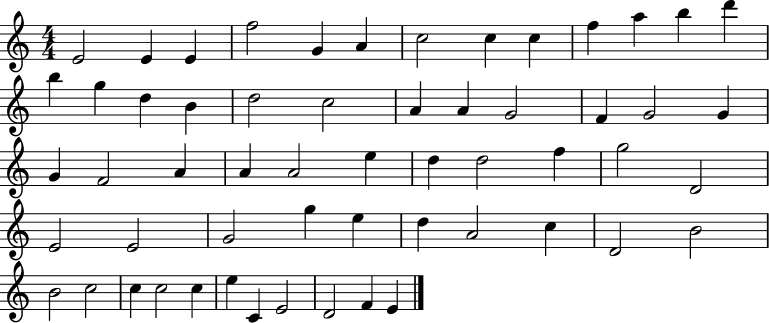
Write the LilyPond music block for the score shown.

{
  \clef treble
  \numericTimeSignature
  \time 4/4
  \key c \major
  e'2 e'4 e'4 | f''2 g'4 a'4 | c''2 c''4 c''4 | f''4 a''4 b''4 d'''4 | \break b''4 g''4 d''4 b'4 | d''2 c''2 | a'4 a'4 g'2 | f'4 g'2 g'4 | \break g'4 f'2 a'4 | a'4 a'2 e''4 | d''4 d''2 f''4 | g''2 d'2 | \break e'2 e'2 | g'2 g''4 e''4 | d''4 a'2 c''4 | d'2 b'2 | \break b'2 c''2 | c''4 c''2 c''4 | e''4 c'4 e'2 | d'2 f'4 e'4 | \break \bar "|."
}